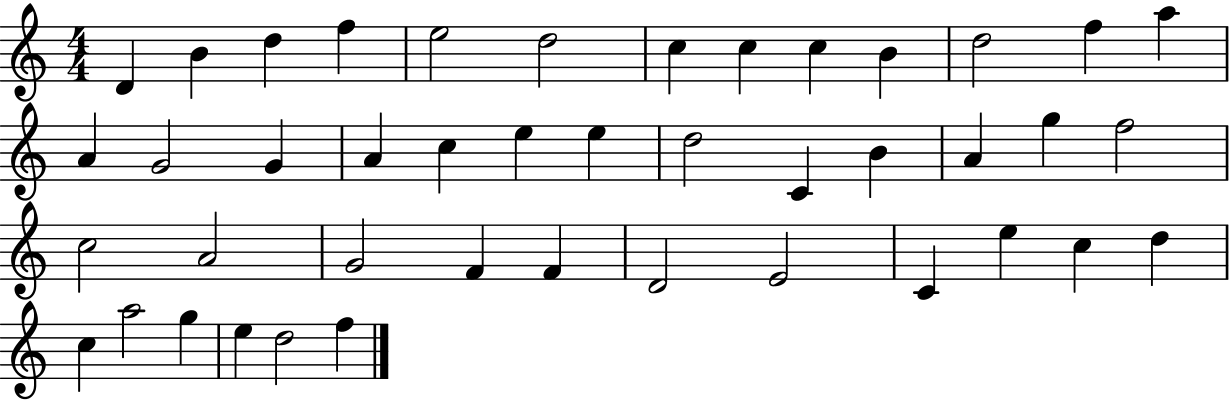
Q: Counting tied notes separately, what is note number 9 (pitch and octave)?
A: C5